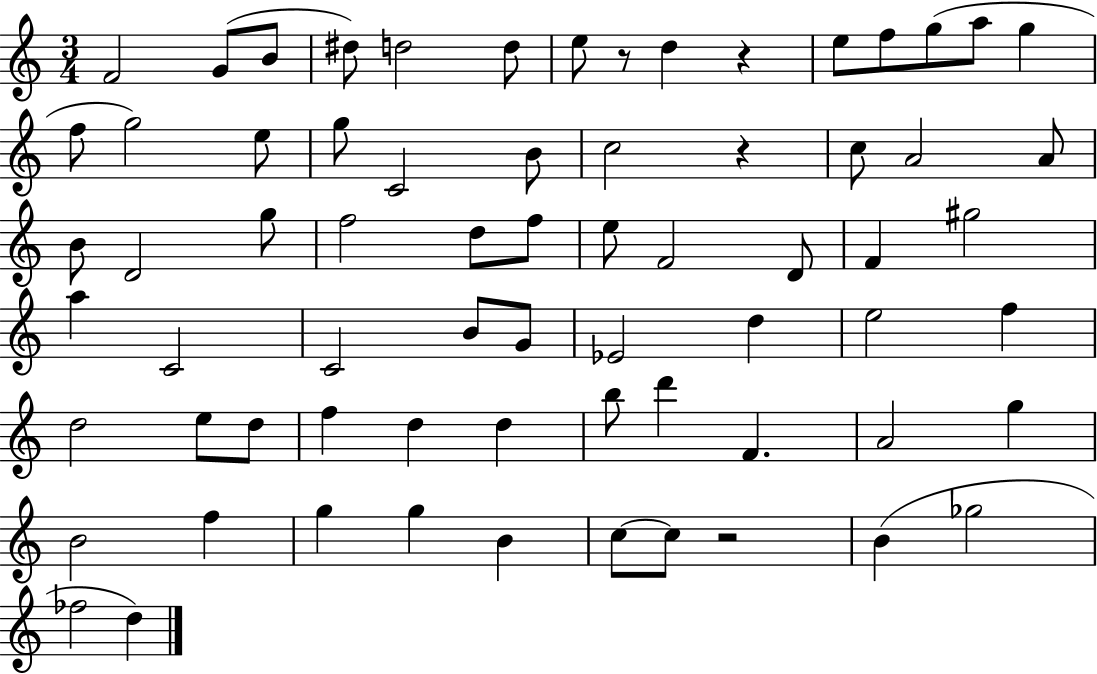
X:1
T:
M:3/4
L:1/8
K:C
F4 (G B | ^d) =d4 =d | e z d2 z2 | e f (g a g2 |
f g4) e | g C4 B | c4 z2 | c A4 A |
B D4 g | f4 d f | e F4 D | F2 ^g4 |
a2 C4 | C4 B G | _E4 d2 | e4 f2 |
d4 e d | f2 d2 d2 | b d'2 F3 | A4 g2 |
B4 f2 | g2 g2 B2 | c- c z4 | (B2 _g4 |
_f4 d2) |]